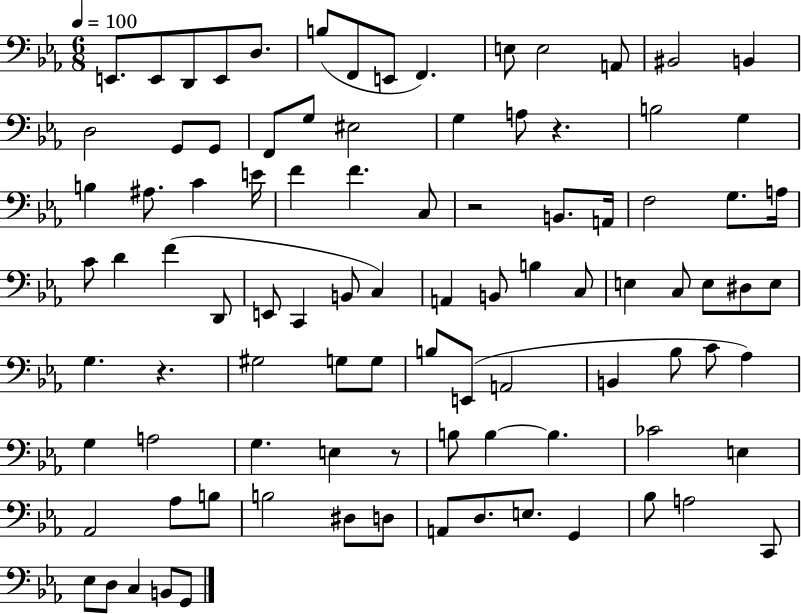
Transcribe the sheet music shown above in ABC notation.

X:1
T:
M:6/8
L:1/8
Q:1/4=100
K:Eb clef=bass
=E,,3/2 =E,, D,, =E,, D,3/2 | (=B, F,, =E,, F,,3) | =E, =E,4 =A,, | ^B,,4 =B,,2 |
D,4 G,, G,, | F,, G, ^E,4 | G,2 =A, z3 | =B,4 G,2 |
=B,2 ^A,3/2 C2 =E/2 | F2 F3 C, | z4 =B,,3/2 =A,,/2 | F,4 G,3/2 =A,/2 |
C D2 (F2 D,, | =E,, C,,2 =B,, C,2) | =A,,2 =B,, =B,2 C, | =E,2 C, =E, ^D, =E, |
G,3 z3 | ^G,4 =G, =G, | =B, (=E,, =A,,4 | =B,,2 _B, C A,2) |
G,2 =A,4 | G,3 =E,2 z | =B, =B,2- =B,3 | _C4 =E,2 |
A,,4 A, =B, | =B,4 ^D, =D, | =A,, D,3/2 =E,3/2 G,,2 | B, =A,4 C,, |
E, D, C,2 =B,, G,, |]